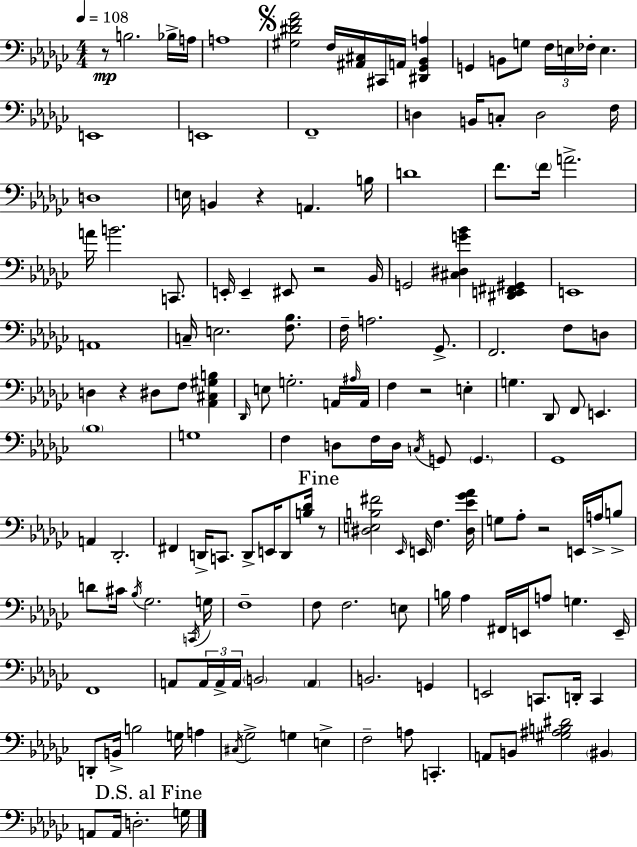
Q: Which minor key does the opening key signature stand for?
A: Eb minor